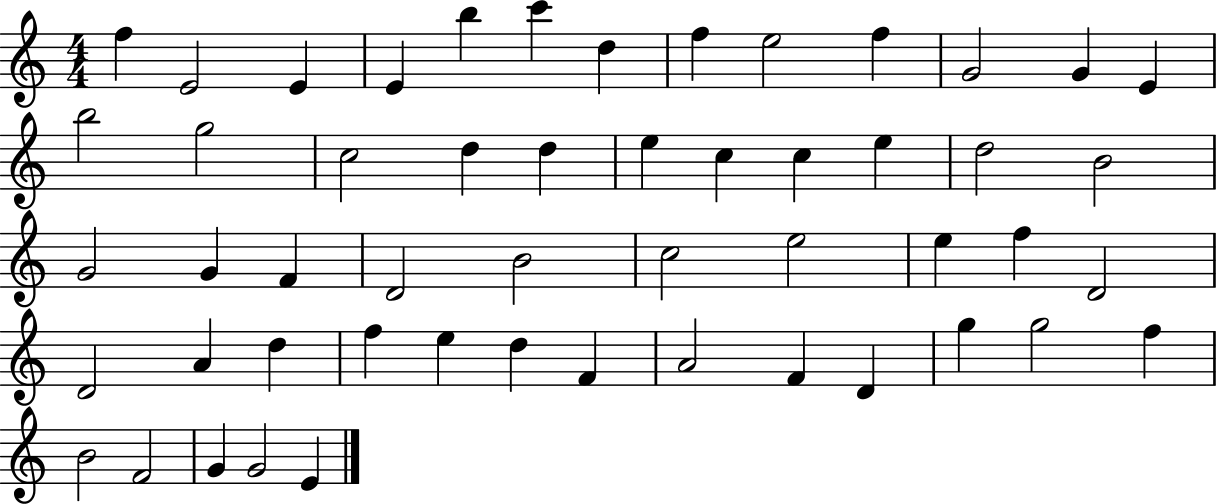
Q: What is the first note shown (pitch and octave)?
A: F5